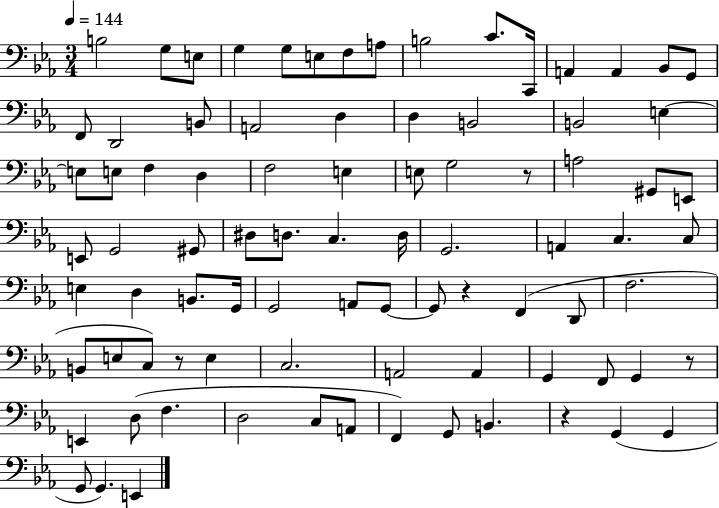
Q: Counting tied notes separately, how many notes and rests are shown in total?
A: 86